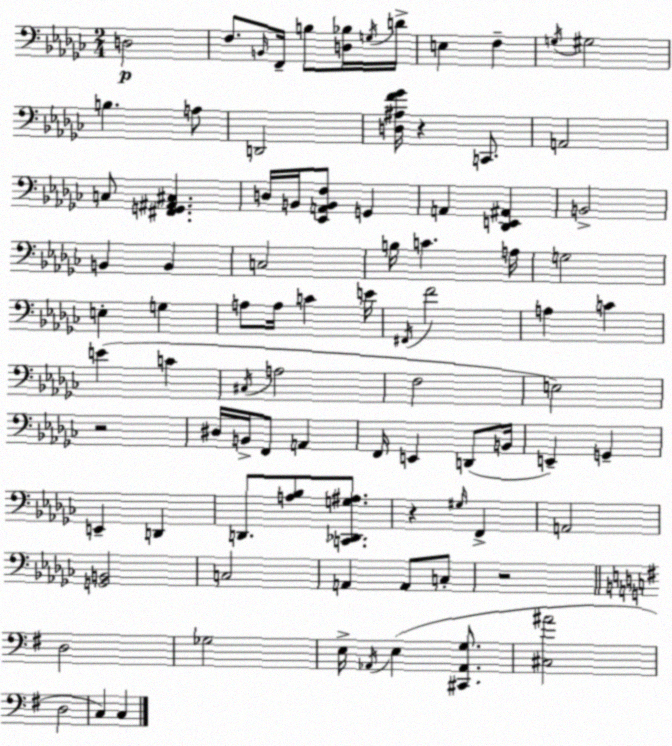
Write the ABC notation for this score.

X:1
T:
M:2/4
L:1/8
K:Ebm clef=bass
!p!=D,4 | F,3/2 {=B,,/2} !tenuto!F,,/2 =B, [=D,_B,]/2 {/=G,/2} !accent!=D/2 | =E,2 !tenuto!F,2 | {/=G,/2} ^G,4 |
=B,3 =A, | =D,,4 | [=D,^A,FG]/2 z2 =C,,3/2 | =A,,4 |
=C, [^F,,=G,,^A,,^C,]3 | =D,/2 =B,,/2 [E,,=A,,=B,,F,] =G,,2 | =A,,2 [D,,=E,,^A,,]2 | !accent!=B,,4 |
=B,,2 =B,,2 | =C,4 | =B,/2 =C3 =A,/2 | =G,4 |
.=E,2 =G,2 | =A, =A,/2 =C2 =E/2 | {/^F,,/2} =F4 | =A,2 =C2 |
(=E2 =C2 | {/^C,/2} =A,4 | F,4 | =E,4) |
z4 | ^D,/2 !accent!=B,,/2 F,, =A,,2 | F,,/2 =E,,2 (=D,, =B,,/2 | !tenuto!=E,,2) !tenuto!=G,,2 |
!tenuto!=E,,2 =D,,2 | =D,,3/2 [=A,B,] [=C,,_D,,=G,^A,]3/2 | z2 {^G,/2} !accent!F,,2 | =A,,4 |
[=G,,=B,,]4 | =C,4 | =A,,2 =A,, .=C, | z4 ||
K:G clef=bass
D,4 | _G,4 | !accent!E,/2 {/_A,,/2} (E,2 [^C,,_A,,G,]3/2 | [^C,^A]4 |
D,4 | C,2) C,2 |]